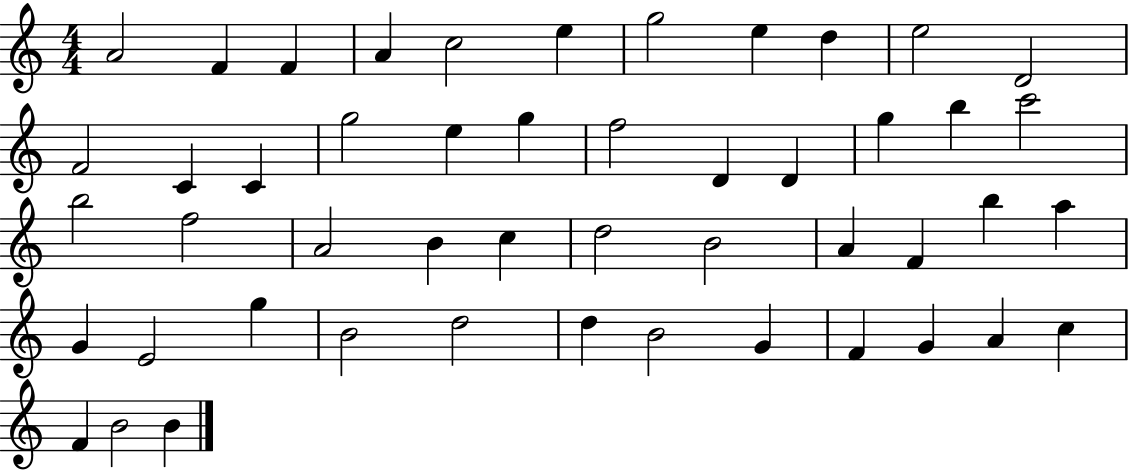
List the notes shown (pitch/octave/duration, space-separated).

A4/h F4/q F4/q A4/q C5/h E5/q G5/h E5/q D5/q E5/h D4/h F4/h C4/q C4/q G5/h E5/q G5/q F5/h D4/q D4/q G5/q B5/q C6/h B5/h F5/h A4/h B4/q C5/q D5/h B4/h A4/q F4/q B5/q A5/q G4/q E4/h G5/q B4/h D5/h D5/q B4/h G4/q F4/q G4/q A4/q C5/q F4/q B4/h B4/q